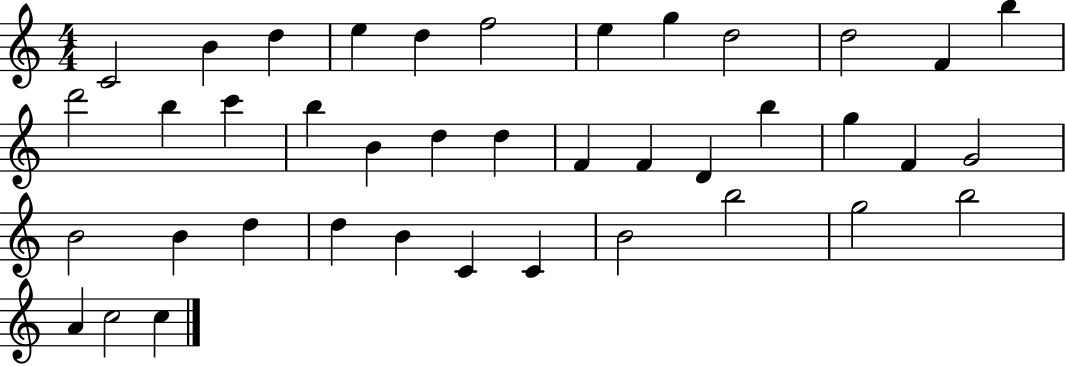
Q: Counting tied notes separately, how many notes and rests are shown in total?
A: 40